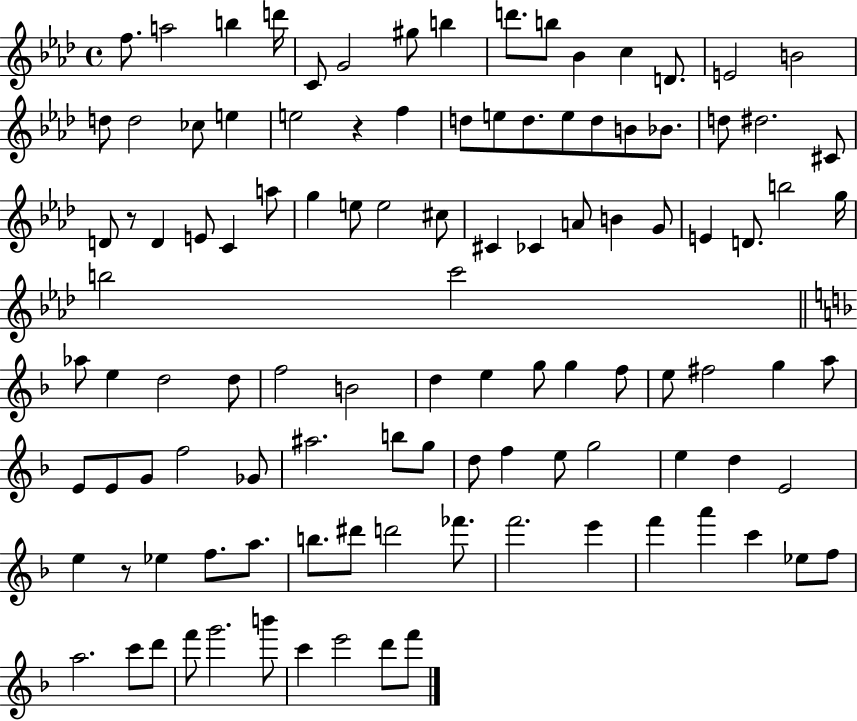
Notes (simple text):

F5/e. A5/h B5/q D6/s C4/e G4/h G#5/e B5/q D6/e. B5/e Bb4/q C5/q D4/e. E4/h B4/h D5/e D5/h Cb5/e E5/q E5/h R/q F5/q D5/e E5/e D5/e. E5/e D5/e B4/e Bb4/e. D5/e D#5/h. C#4/e D4/e R/e D4/q E4/e C4/q A5/e G5/q E5/e E5/h C#5/e C#4/q Cb4/q A4/e B4/q G4/e E4/q D4/e. B5/h G5/s B5/h C6/h Ab5/e E5/q D5/h D5/e F5/h B4/h D5/q E5/q G5/e G5/q F5/e E5/e F#5/h G5/q A5/e E4/e E4/e G4/e F5/h Gb4/e A#5/h. B5/e G5/e D5/e F5/q E5/e G5/h E5/q D5/q E4/h E5/q R/e Eb5/q F5/e. A5/e. B5/e. D#6/e D6/h Fb6/e. F6/h. E6/q F6/q A6/q C6/q Eb5/e F5/e A5/h. C6/e D6/e F6/e G6/h. B6/e C6/q E6/h D6/e F6/e